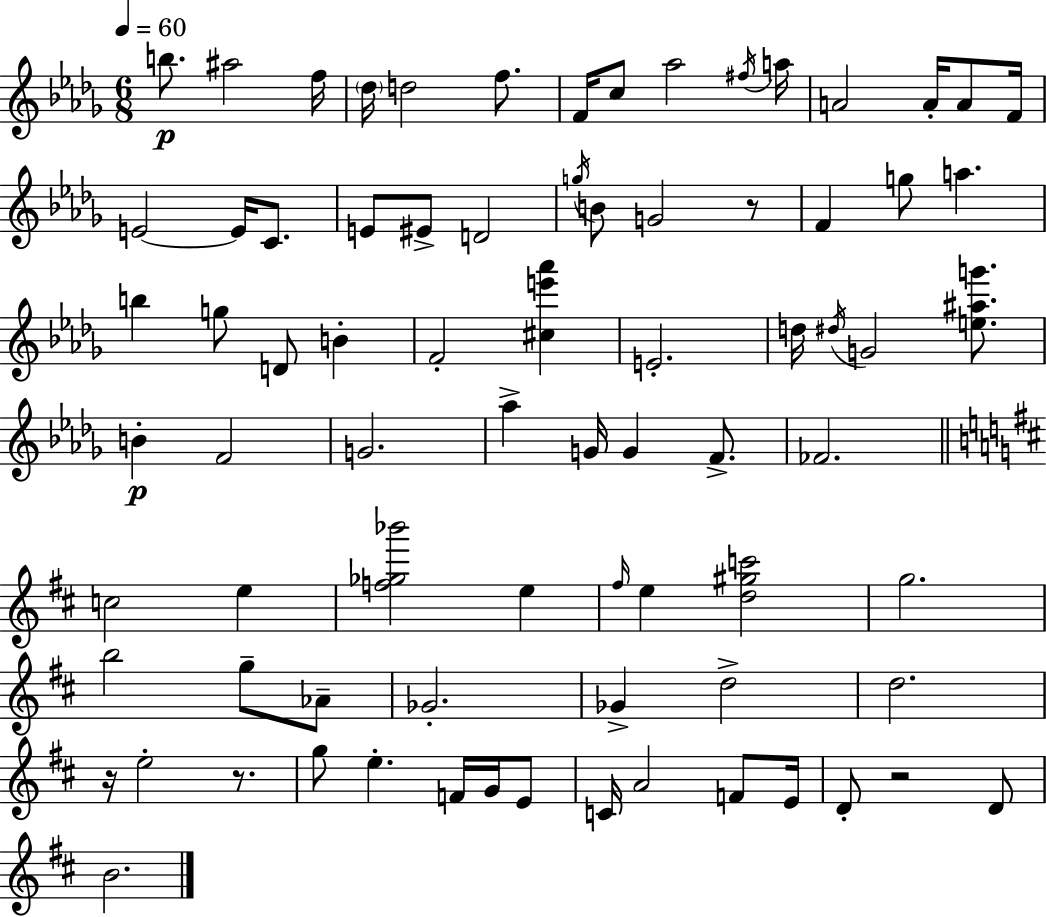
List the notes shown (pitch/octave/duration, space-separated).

B5/e. A#5/h F5/s Db5/s D5/h F5/e. F4/s C5/e Ab5/h {F#5/s} A5/s A4/h A4/s A4/e F4/s E4/h E4/s C4/e. E4/e E#4/e D4/h {G5/s} B4/e G4/h R/e F4/q G5/e A5/q. B5/q G5/e D4/e B4/q F4/h [C#5,E6,Ab6]/q E4/h. D5/s {D#5/s} G4/h [E5,A#5,G6]/e. B4/q F4/h G4/h. Ab5/q G4/s G4/q F4/e. Fb4/h. C5/h E5/q [F5,Gb5,Bb6]/h E5/q {F#5/s} E5/q [D5,G#5,C6]/h G5/h. B5/h G5/e Ab4/e Gb4/h. Gb4/q D5/h D5/h. R/s E5/h R/e. G5/e E5/q. F4/s G4/s E4/e C4/s A4/h F4/e E4/s D4/e R/h D4/e B4/h.